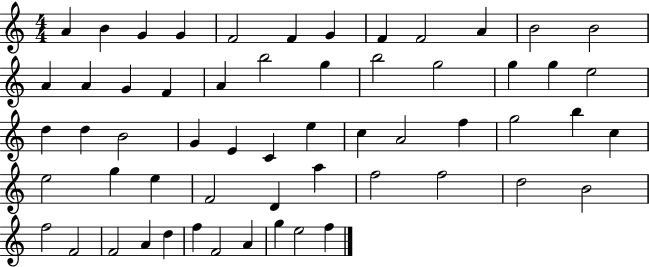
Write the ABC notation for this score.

X:1
T:
M:4/4
L:1/8
K:C
A2 B2 G2 G2 | F4 F2 G2 | F2 F4 A2 | B4 B4 |
A2 A2 G2 F2 | A2 b4 g2 | b4 g4 | g2 g2 e4 |
d2 d2 B4 | G2 E2 C2 e2 | c2 A4 f2 | g4 b2 c2 |
e4 g2 e2 | F4 D2 a2 | f4 f4 | d4 B4 |
f4 F4 | F4 A2 d2 | f2 F4 A2 | g2 e4 f2 |]